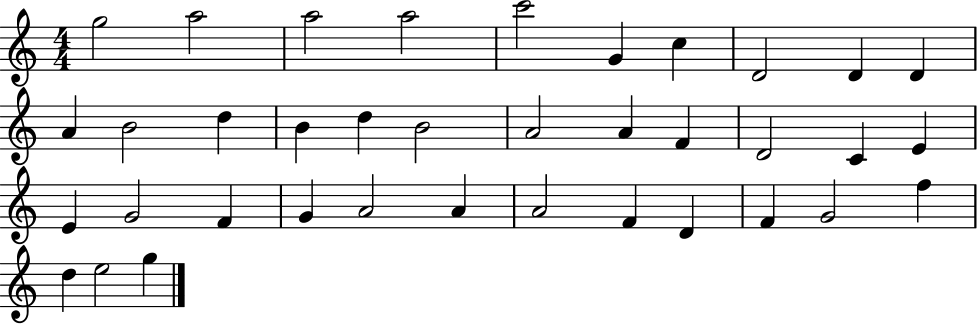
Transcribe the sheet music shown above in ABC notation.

X:1
T:
M:4/4
L:1/8
K:C
g4 a4 | a4 a4 | c'4 G2 c2 | D4 D2 D2 |
A2 B4 d2 | B2 d2 B4 | A4 A2 F2 | D4 C2 E2 |
E2 G4 F2 | G2 A4 A2 | A4 F2 D2 | F2 G4 f2 |
d2 e4 g2 |]